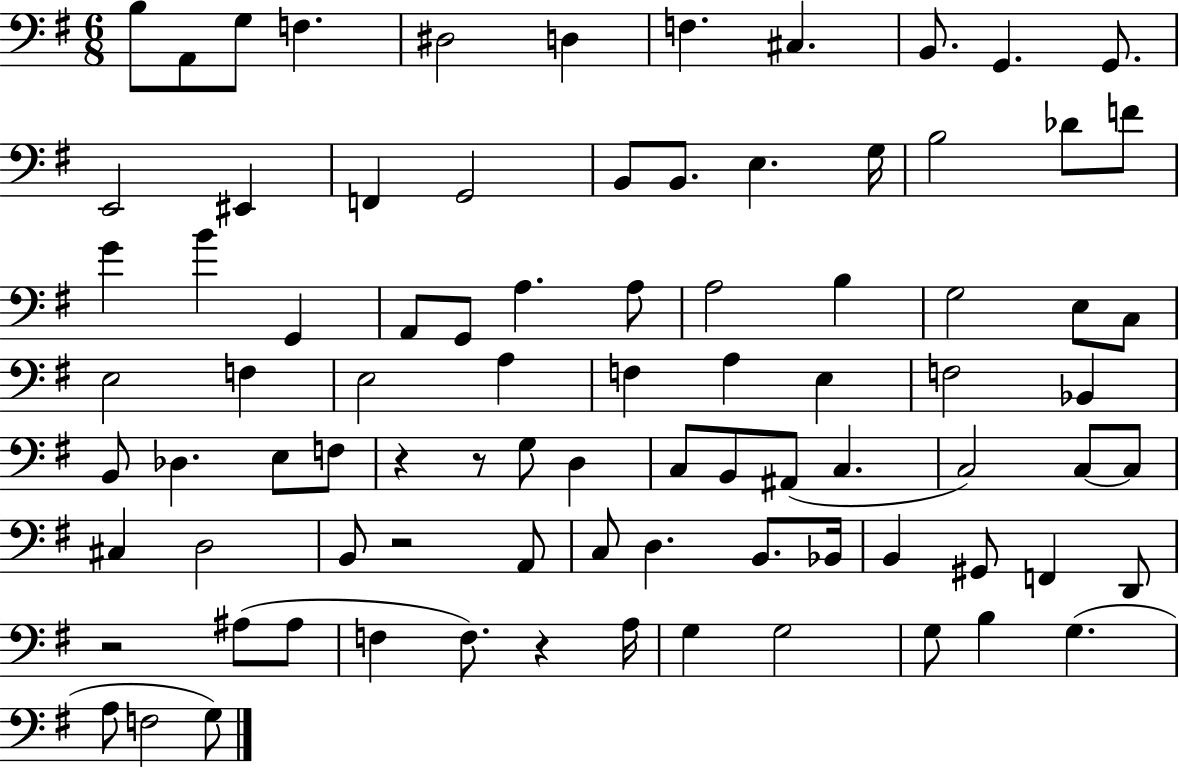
X:1
T:
M:6/8
L:1/8
K:G clef=bass
B, A,, G, =F,3 | ^D,4 =D,2 | =F,3 ^C,3 | B,,3/2 G,,3 G,,3/2 |
E,,4 ^E,,2 | =F,,2 G,,4 | B,, B,,3/2 E,3 G,/2 | B,4 _D =F |
G2 B2 G,,2 | A,, G,, A,3 A, | A,4 B,2 | G,4 E, C, |
E,4 =F,2 | E,4 A,2 | =F,2 A,2 E,2 | =F,4 _B,,2 |
B,, _D,3 E, =F, | z2 z G, D,2 | C, B,, (^A,, C,3 | C,4) C,- C, |
^C,2 D,4 | B,, z4 A,, | C, D,3 B,,3/2 _B,,/2 | B,,2 ^G,, =F,,2 D,, |
z4 (^A, ^A, | =F,2 =F,3/2) z2 A,/2 | G,2 G,4 | G, B,2 (G,3 |
A, =F,4 G,) |]